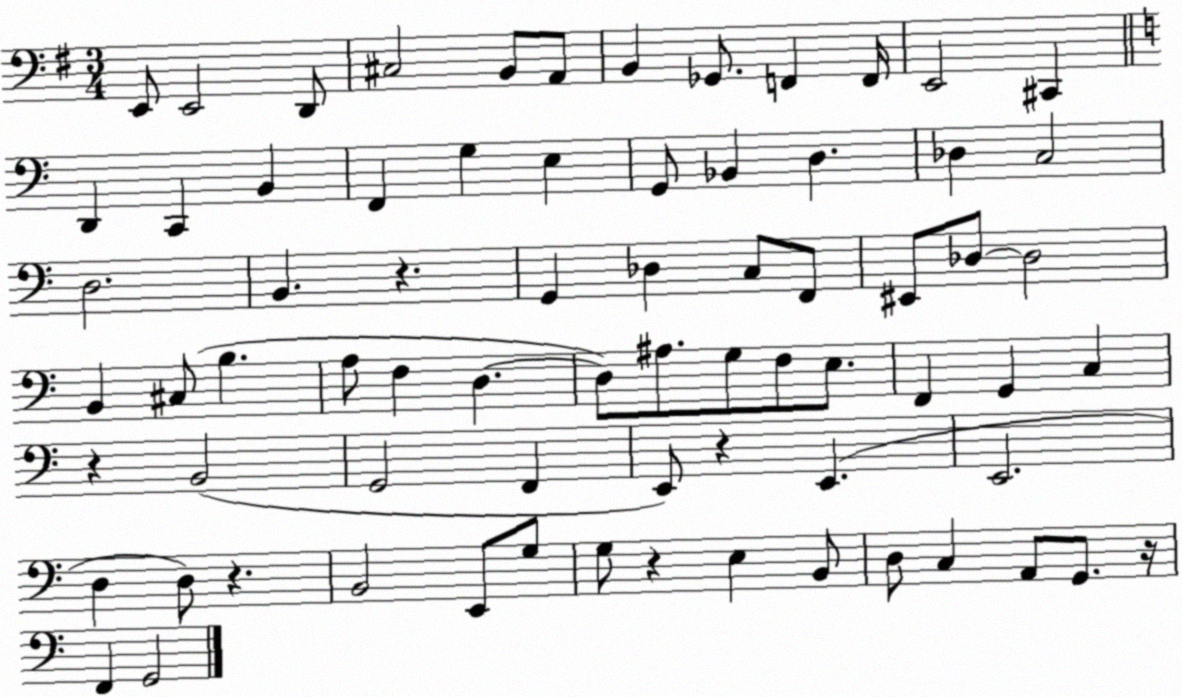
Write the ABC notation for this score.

X:1
T:
M:3/4
L:1/8
K:G clef=bass
E,, E,,4 D,, | ^C,4 B,, A,, | B,,2 _G,,3/2 =F,,2 =F,,/2 | E,,4 ^C,,2 ||
K:C clef=bass
D,,2 C,,2 B,,2 | F,,2 G,2 E,2 | G,, _B,,2 D,3 | _D,2 C,4 |
D,6 | B,,3 z3 | G,,2 _D,2 C, F,, | ^E,, _D,- _D,4 |
B,,2 (^C, B,3 | A, F,2 D,3- | D,) ^A,3/2 G, F, E,3/2 | F,,2 G,,2 C,2 |
z2 (B,,4 | G,,4 F,,2 | E,,) z2 (E,,3 | E,,6 |
D,2 D,) z3 | B,,4 E,, G, | G, z2 E,2 B,, | D, C,2 A,, G,,3/2 z/2 |
F,,2 G,,4 |]